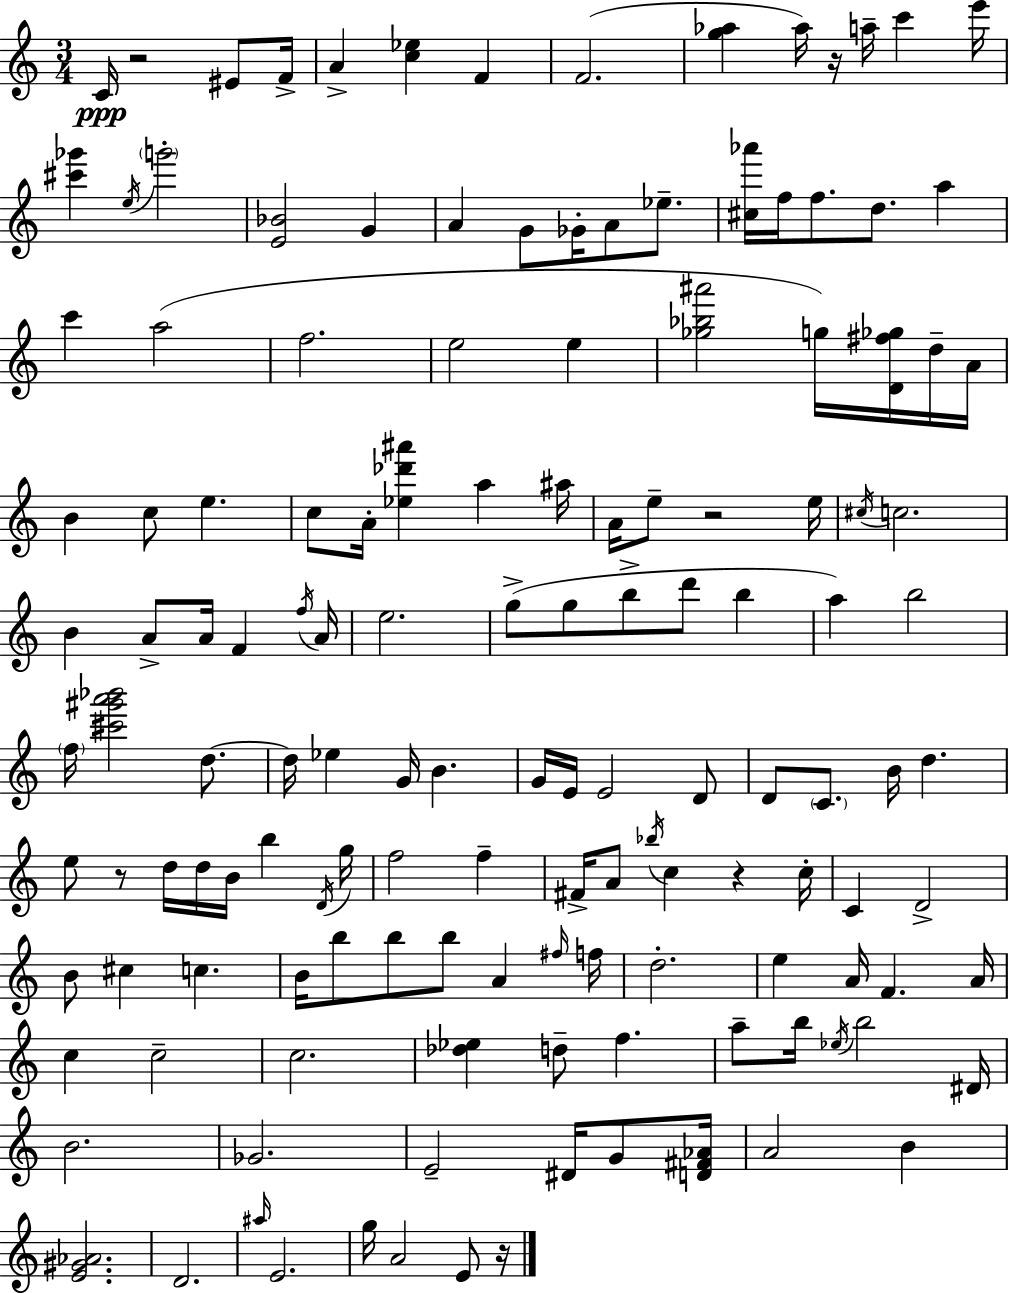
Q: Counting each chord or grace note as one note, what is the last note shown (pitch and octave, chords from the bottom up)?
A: E4